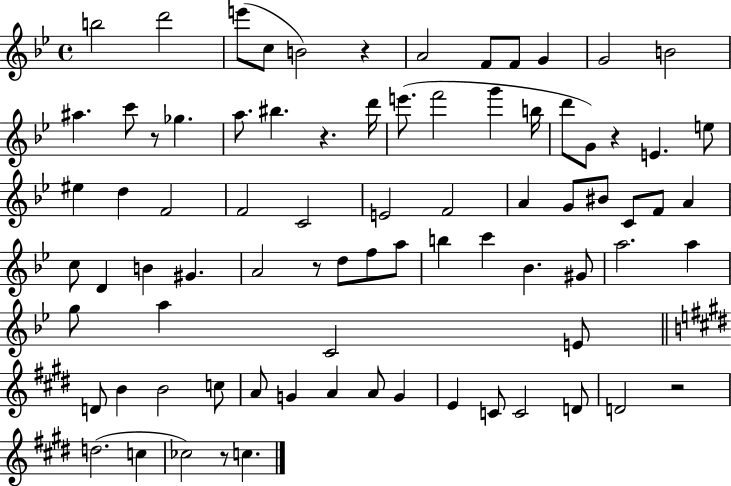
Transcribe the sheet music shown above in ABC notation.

X:1
T:
M:C
L:1/8
K:Bb
=b4 d'4 | (=e' c =B4) z2 | A4 F F G2 | G4 =B4 |
^a3 c' z _g3 | a3/2 ^b3 z3 d'/2 | (=e'3/2 f'4 g'2 =b/2 | d' G) z2 =E3 =e |
^e2 d2 F4 | F4 C4 | =E4 F4 | A2 G ^B C F A2 |
c D2 =B2 ^G3 | A4 z d f a | =b2 c'2 _B3 ^G | a6 a2 |
g a2 C4 =E ||
K:E
=D B2 B4 =c | A =G2 A2 A =G2 | E2 =C =C4 =D | =D4 z4 |
(=d6 =c2 | _c4) z =c3 |]